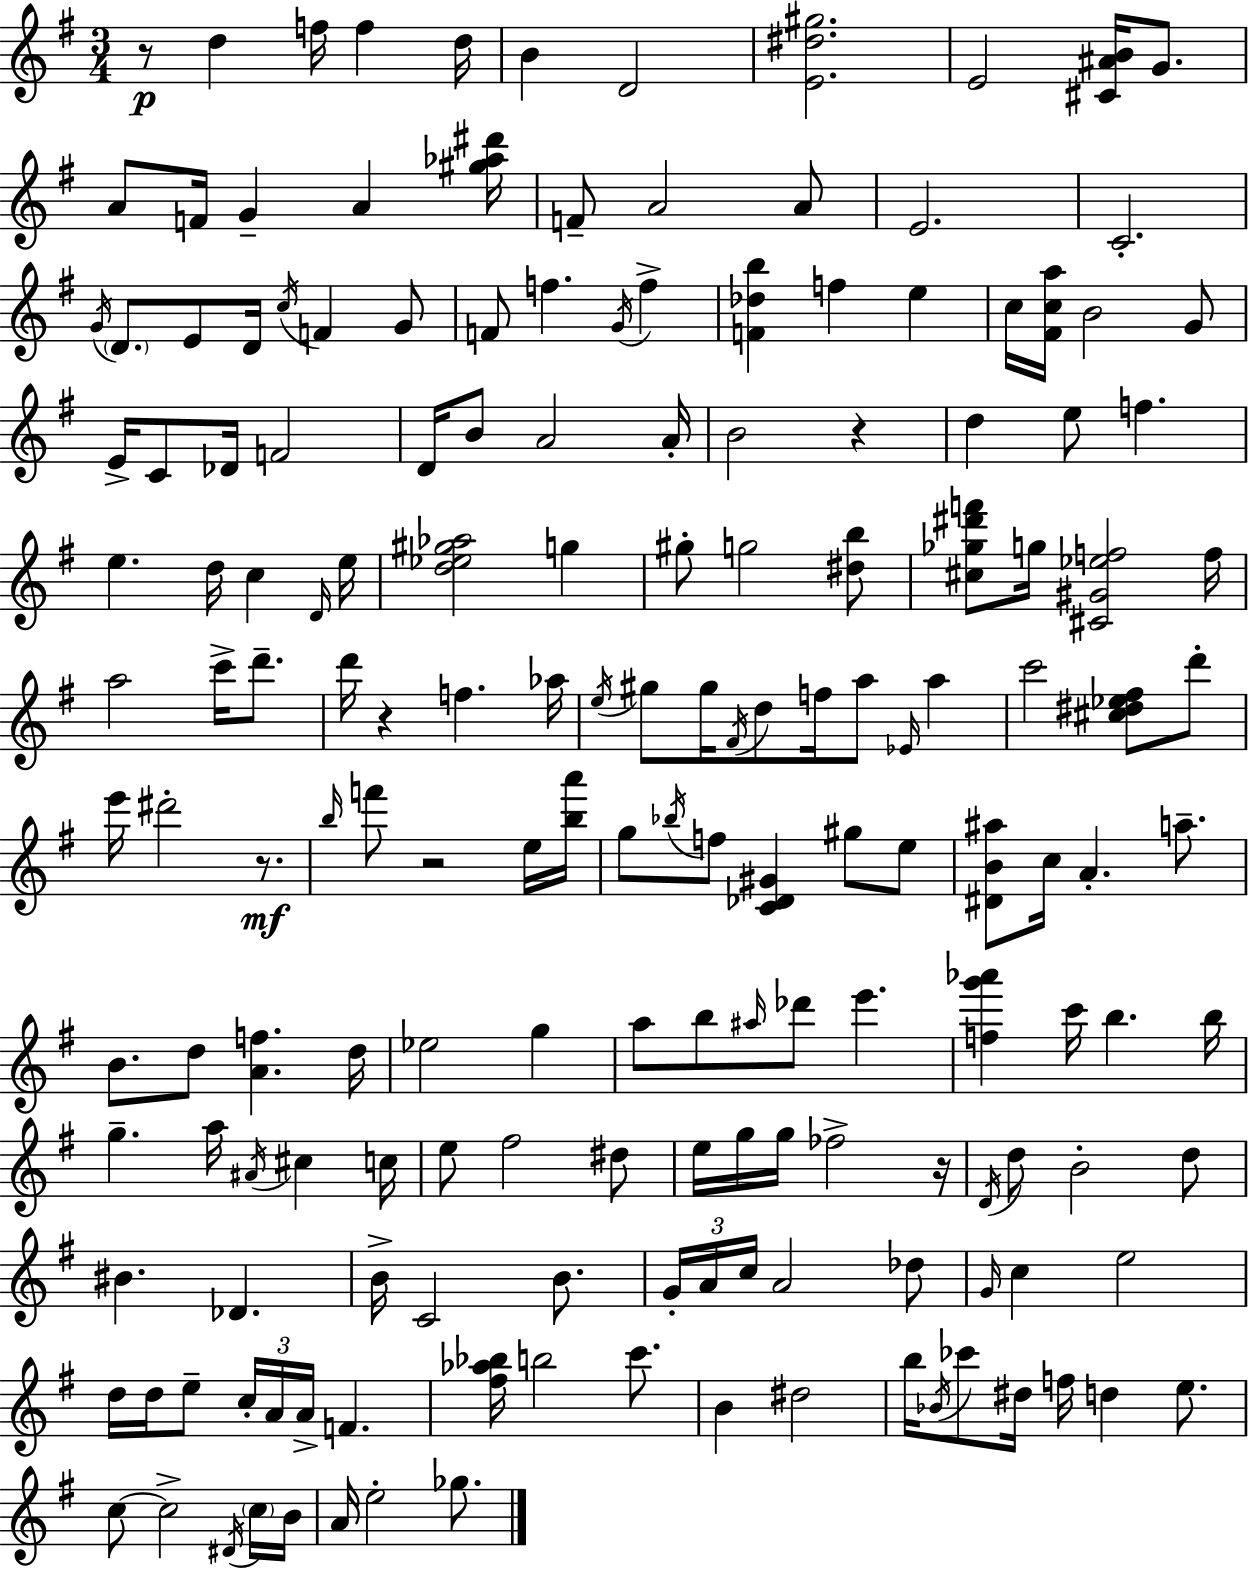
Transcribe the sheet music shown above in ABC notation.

X:1
T:
M:3/4
L:1/8
K:G
!p!z d2 =f/2 =f2 d/2 | B2 D4 | [E^d^g]6 | E4 [^C^AB]/2 G3/2 |
A =F/2 !tenuto!G2 A2 [^g_a^d']/2 | !tenuto!=F A4 A | E6 | .C6 |
{/G/2} D3/2 E D/2 {/c/2} =F2 G | =F =f3 {/G/2} !accent!=f2 | [=F_db]2 =f2 e2 | c/2 [Fca]/2 B4 G |
!accent!E/2 C _D/2 =F4 | D/2 B A4 .A/2 | B4 z2 | d2 e =f3 |
e3 d/2 c2 {D/2} e/2 | [d_e^g_a]4 =g2 | .^g =g4 [^db] | [^c_g^d'=f'] =g/2 [^C^G_e=f]4 =f/2 |
a4 !accent!c'/2 !tenuto!d'3/2 | d'/2 z2 =f3 _a/2 | {/e/2} ^g ^g/2 {/F/2} d =f/2 a {_E/2} a2 | c'4 [^c^d_ef] .=d' |
e'/2 .^d'4 !mf!z3/2 | {b/2} =f' z4 e/2 [ba']/2 | g {/_b/2} =f [C_D^G]2 ^g e | [^DB^a] c/2 .=A3 !tenuto!=a3/2 |
B3/2 d [A=f]3 d/2 | _e4 g2 | a b {^a/2} _d' e'3 | [=fg'_a']2 c'/2 b3 b/2 |
!tenuto!g3 a/2 {/^A/2} ^c2 =c/2 | e f4 ^d | e/2 g/2 g/2 !accent!_f4 z/2 | {/D/2} d .B4 d |
^B3 _D3 | !accent!B/2 C4 B3/2 | (3.G/2 A/2 c/2 A4 _d | {G/2} c2 e4 |
d/2 d/2 !tenuto!e (3.c/2 A/2 !accent!A/2 =F3 | [f_a_b]/2 =b4 c'3/2 | B2 ^d4 | b/2 {/_B/2} _c' ^d/2 =f/2 =d2 e3/2 |
c- !accent!c4 {/^D/2} c/2 B/2 | A/2 .e4 _g3/2 |]